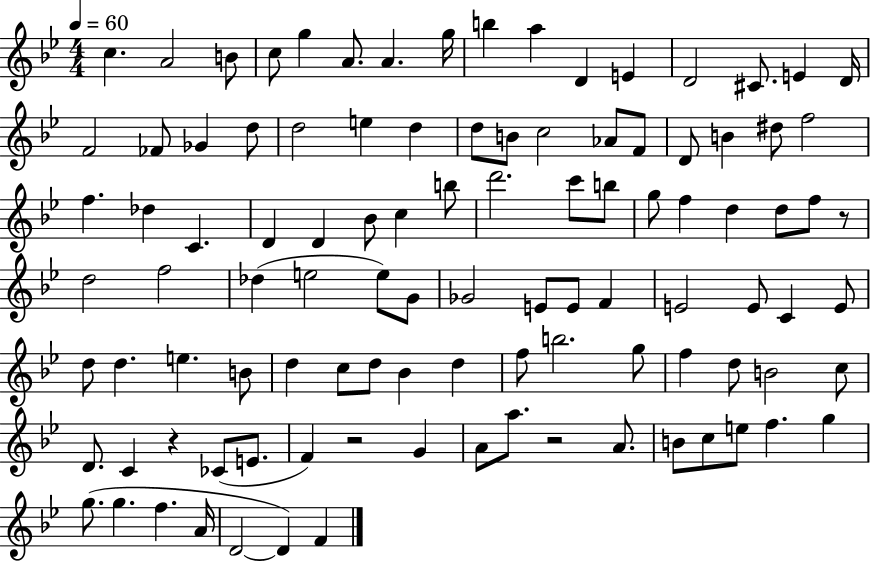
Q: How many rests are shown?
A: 4